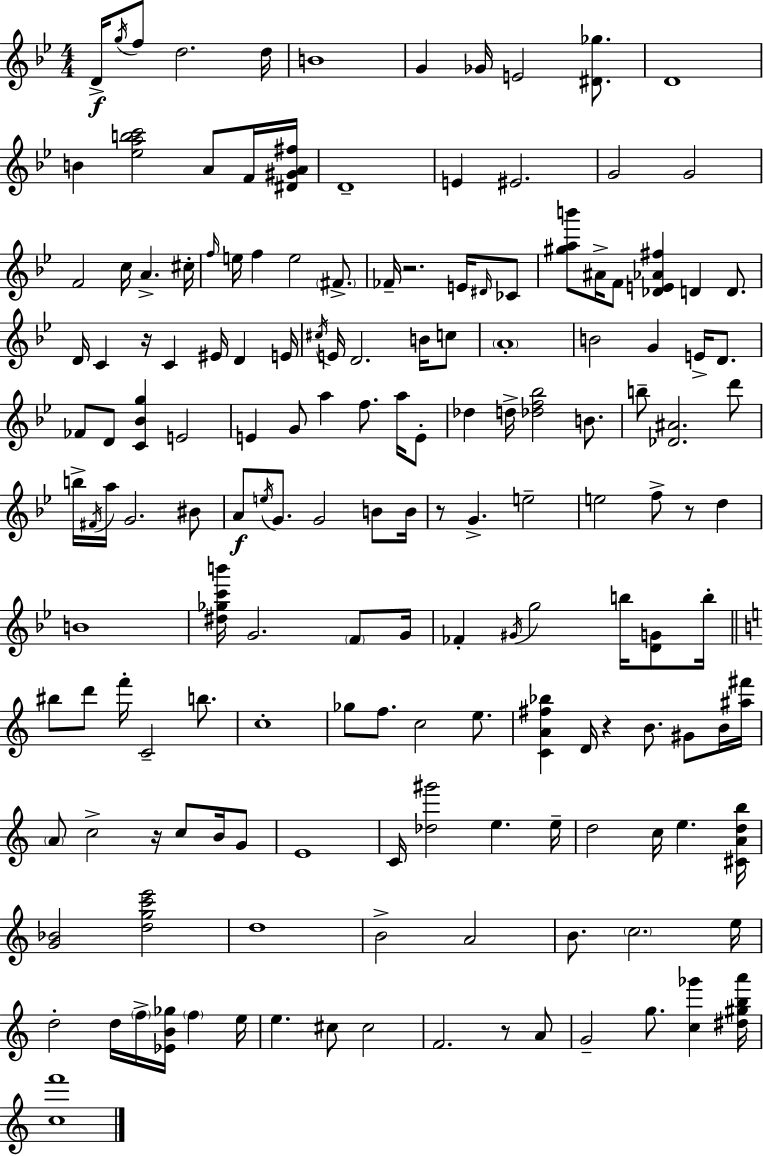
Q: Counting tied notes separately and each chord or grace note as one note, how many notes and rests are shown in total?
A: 161